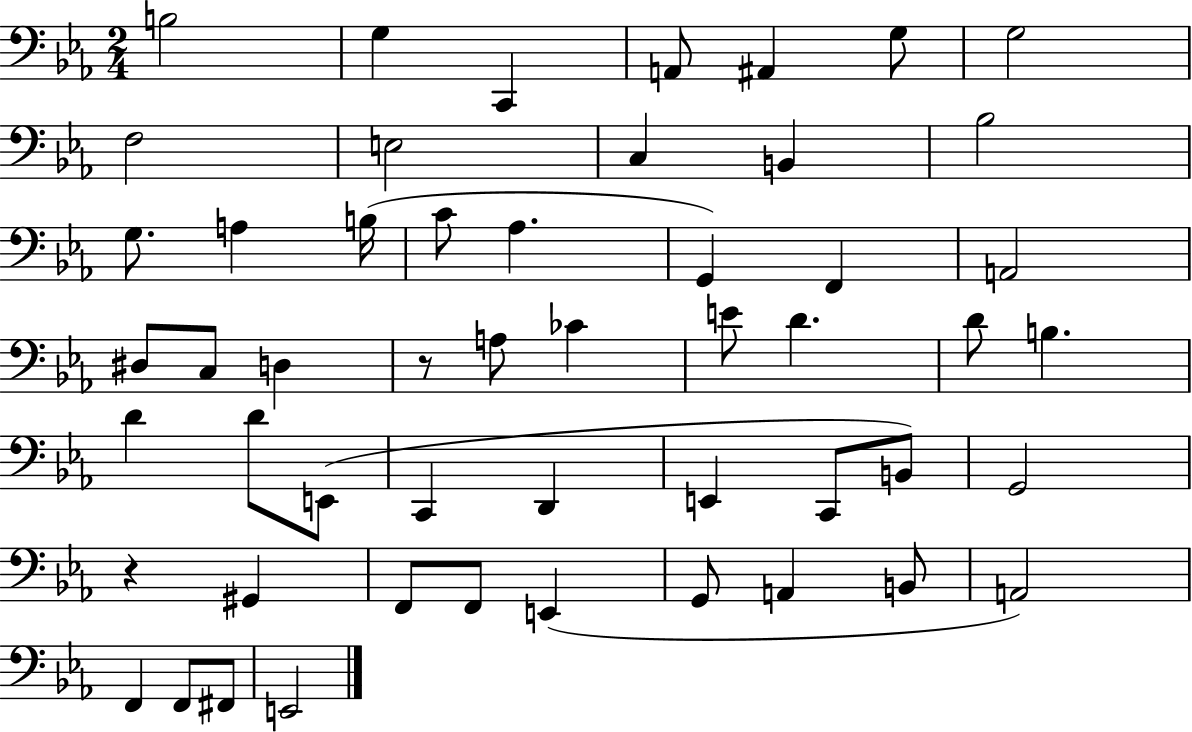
B3/h G3/q C2/q A2/e A#2/q G3/e G3/h F3/h E3/h C3/q B2/q Bb3/h G3/e. A3/q B3/s C4/e Ab3/q. G2/q F2/q A2/h D#3/e C3/e D3/q R/e A3/e Cb4/q E4/e D4/q. D4/e B3/q. D4/q D4/e E2/e C2/q D2/q E2/q C2/e B2/e G2/h R/q G#2/q F2/e F2/e E2/q G2/e A2/q B2/e A2/h F2/q F2/e F#2/e E2/h